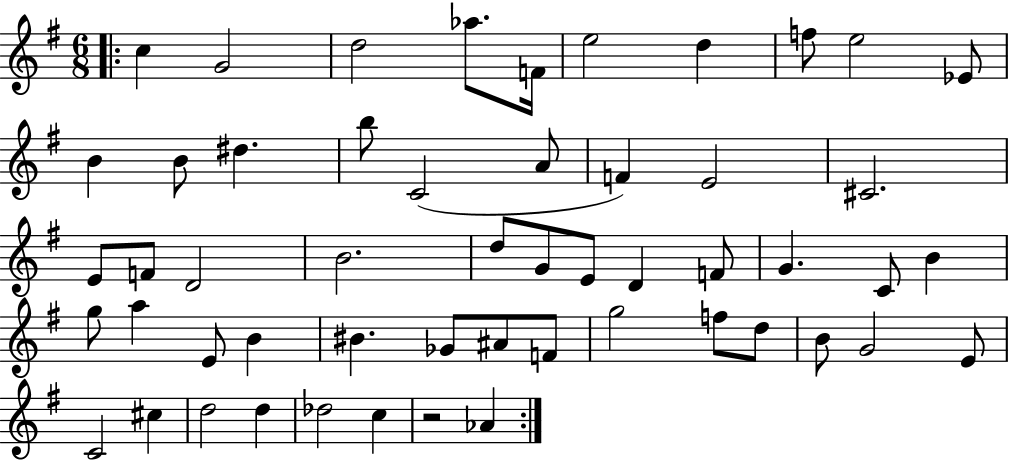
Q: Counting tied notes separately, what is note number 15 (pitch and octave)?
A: C4